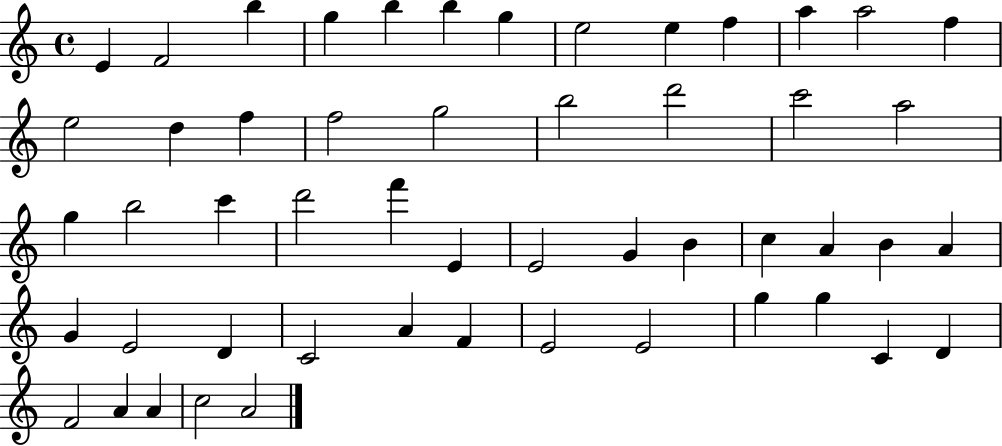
X:1
T:
M:C
L:1/8
K:C
E2 F4 b2 | g2 b2 b2 g2 | e4 e2 f2 | a2 a4 f2 |
e4 d2 f2 | f4 g4 | b4 d'4 | c'4 a4 |
g2 b4 c'2 | d'4 f'2 E2 | E4 G2 B2 | c2 A2 B2 A2 |
G2 E4 D2 | C4 A2 F2 | E4 E4 | g2 g2 C2 D2 |
F4 A2 A2 | c4 A4 |]